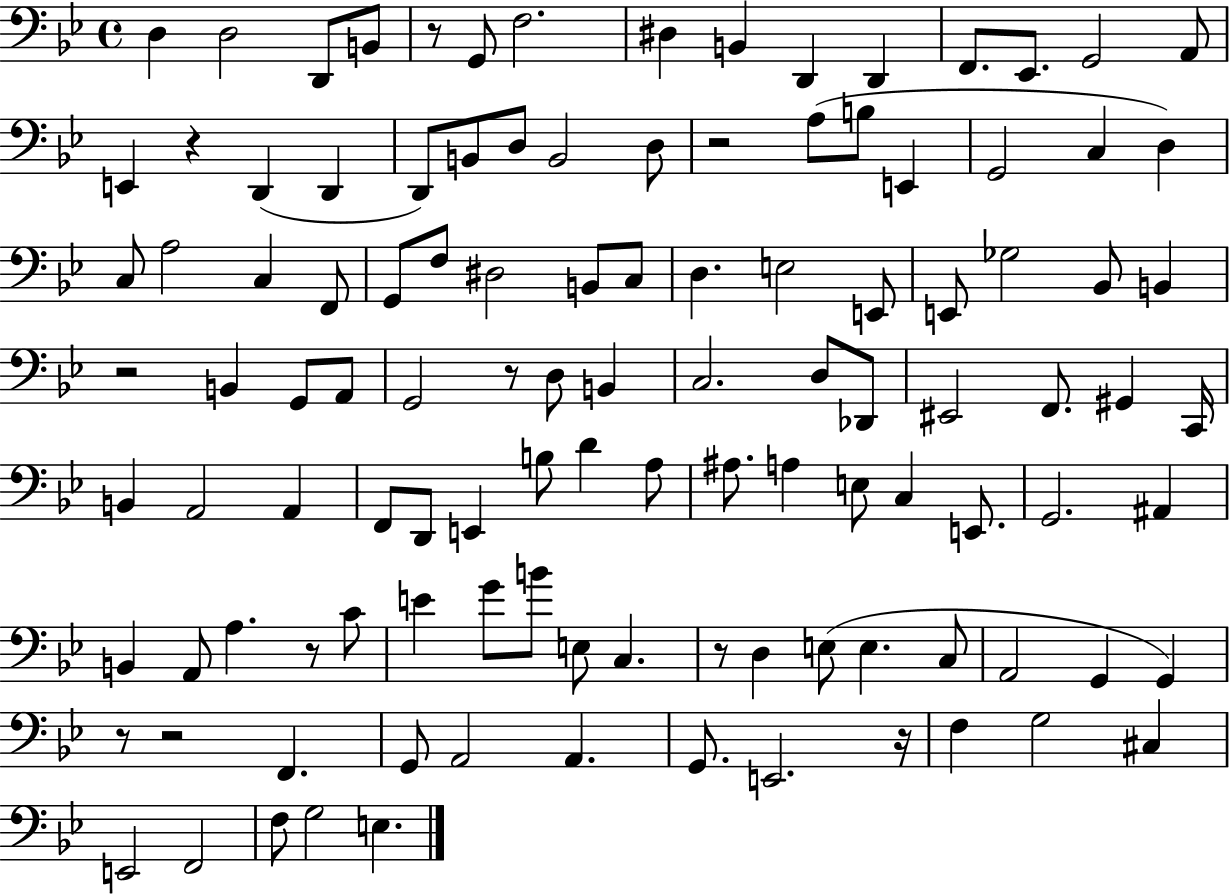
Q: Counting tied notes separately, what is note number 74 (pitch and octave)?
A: B2